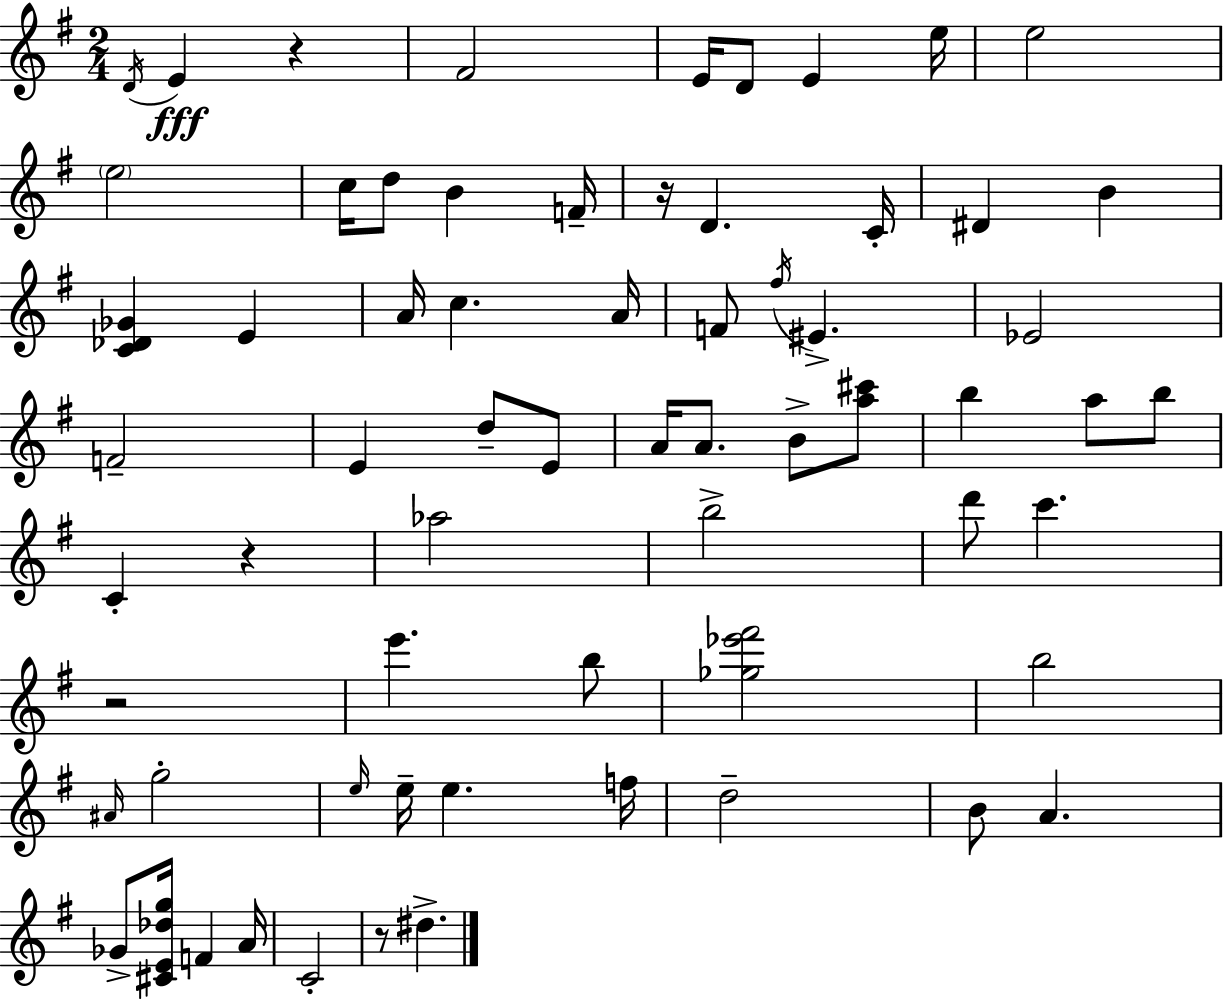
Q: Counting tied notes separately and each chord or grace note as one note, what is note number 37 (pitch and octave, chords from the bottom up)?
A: B5